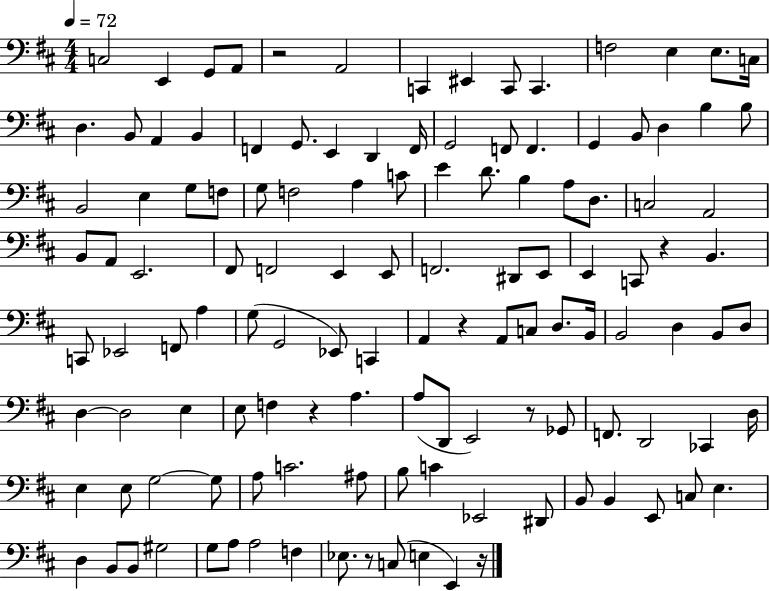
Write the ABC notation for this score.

X:1
T:
M:4/4
L:1/8
Q:1/4=72
K:D clef=bass
=C,4 E,,2 G,, A,, | z4 A,,4 | =C,,2 ^E,,2 =C,, =C,,3 | =F,4 E,2 E,3/2 =C,/2 |
D,3 B,, A,,2 B,,2 | =F,,2 G,,3/2 E,,2 D,,2 =F,,/2 | G,,4 =F,, =F,,3 | G,,2 B,, D,2 B,2 B, |
B,,4 E,2 G, =F, | G, =F,4 A,2 =C | E2 D3/2 B,2 A, D,3/2 | =C,4 A,,4 |
B,, A,, E,,6 | F,, =F,,4 E,,2 E,, | =F,,6 ^D,, E,, | E,,2 =C,, z2 B,,3 |
=C,, _E,,4 =F,, A,2 | (G, G,,4 _E,,) =C,,2 | A,,2 z2 A,, =C, D,3/2 B,,/2 | B,,4 D,2 B,, D, |
D,2- D,4 E,2 | E, =F,2 z2 A,3 | (A, D,, E,,4) z _G,, | =F,,3/2 D,,4 _C,,2 D,/2 |
E,2 E, G,4- G, | A, =C6 ^A, | B, =C2 _E,,4 ^D,, | B,, B,,2 E,, =C, E,3 |
D,2 B,, B,, ^G,4 | G, A, A,4 =F,2 | _E,3/2 z (=C, =E,2 =E,,2) z/2 |]